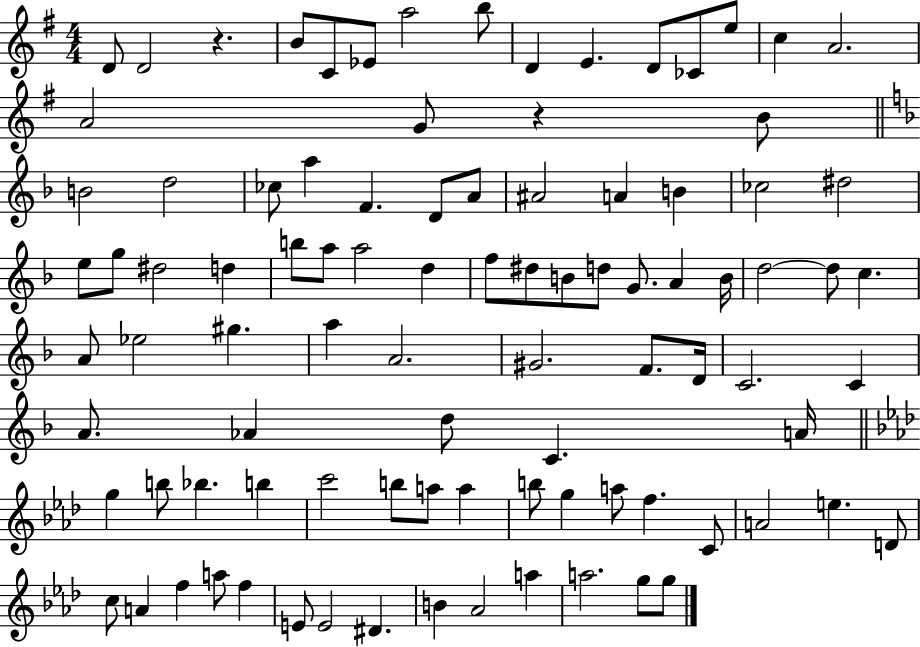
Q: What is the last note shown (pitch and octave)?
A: G5